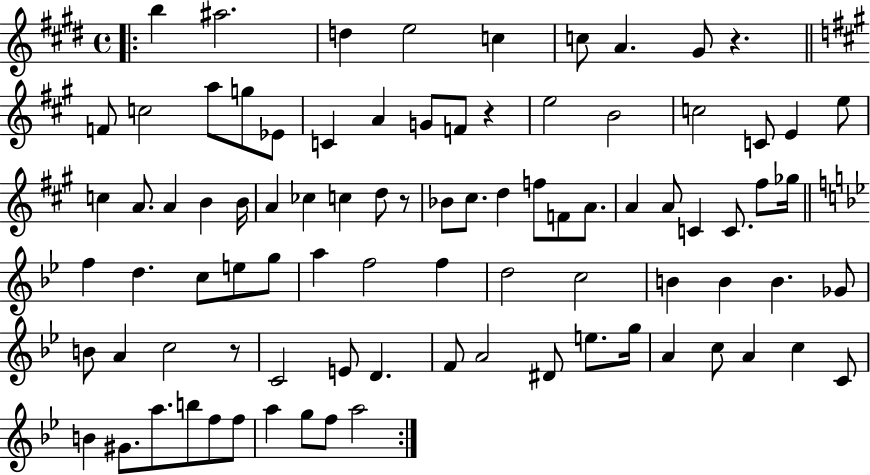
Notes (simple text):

B5/q A#5/h. D5/q E5/h C5/q C5/e A4/q. G#4/e R/q. F4/e C5/h A5/e G5/e Eb4/e C4/q A4/q G4/e F4/e R/q E5/h B4/h C5/h C4/e E4/q E5/e C5/q A4/e. A4/q B4/q B4/s A4/q Cb5/q C5/q D5/e R/e Bb4/e C#5/e. D5/q F5/e F4/e A4/e. A4/q A4/e C4/q C4/e. F#5/e Gb5/s F5/q D5/q. C5/e E5/e G5/e A5/q F5/h F5/q D5/h C5/h B4/q B4/q B4/q. Gb4/e B4/e A4/q C5/h R/e C4/h E4/e D4/q. F4/e A4/h D#4/e E5/e. G5/s A4/q C5/e A4/q C5/q C4/e B4/q G#4/e. A5/e. B5/e F5/e F5/e A5/q G5/e F5/e A5/h